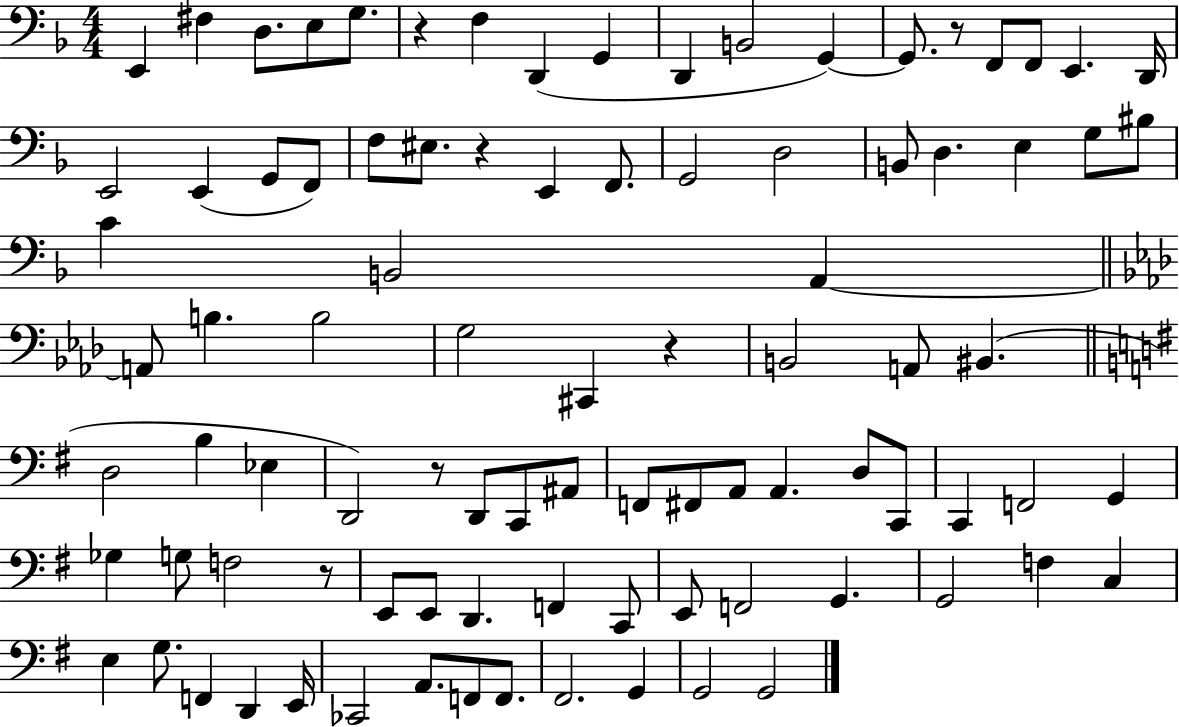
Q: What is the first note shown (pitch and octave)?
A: E2